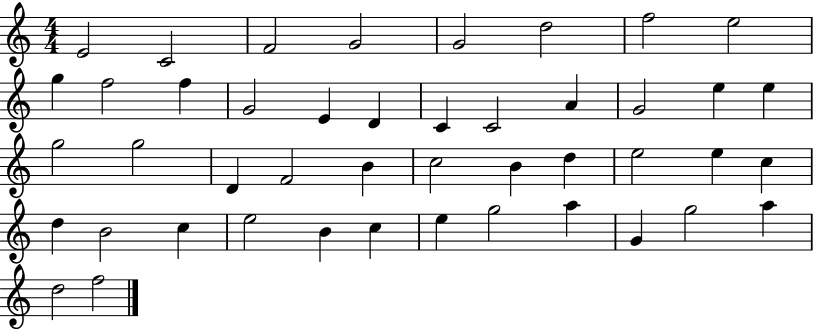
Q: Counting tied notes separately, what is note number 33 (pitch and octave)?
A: B4